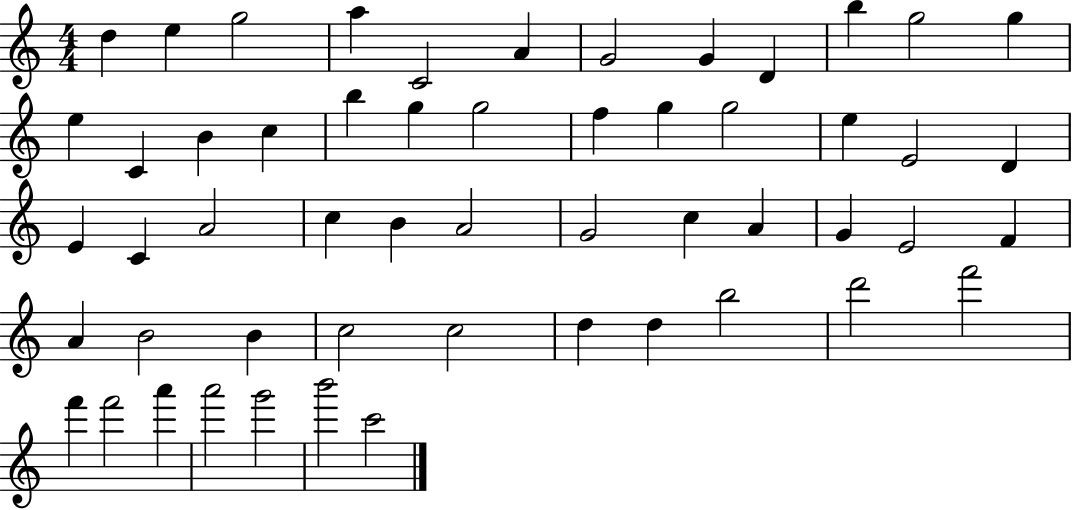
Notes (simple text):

D5/q E5/q G5/h A5/q C4/h A4/q G4/h G4/q D4/q B5/q G5/h G5/q E5/q C4/q B4/q C5/q B5/q G5/q G5/h F5/q G5/q G5/h E5/q E4/h D4/q E4/q C4/q A4/h C5/q B4/q A4/h G4/h C5/q A4/q G4/q E4/h F4/q A4/q B4/h B4/q C5/h C5/h D5/q D5/q B5/h D6/h F6/h F6/q F6/h A6/q A6/h G6/h B6/h C6/h